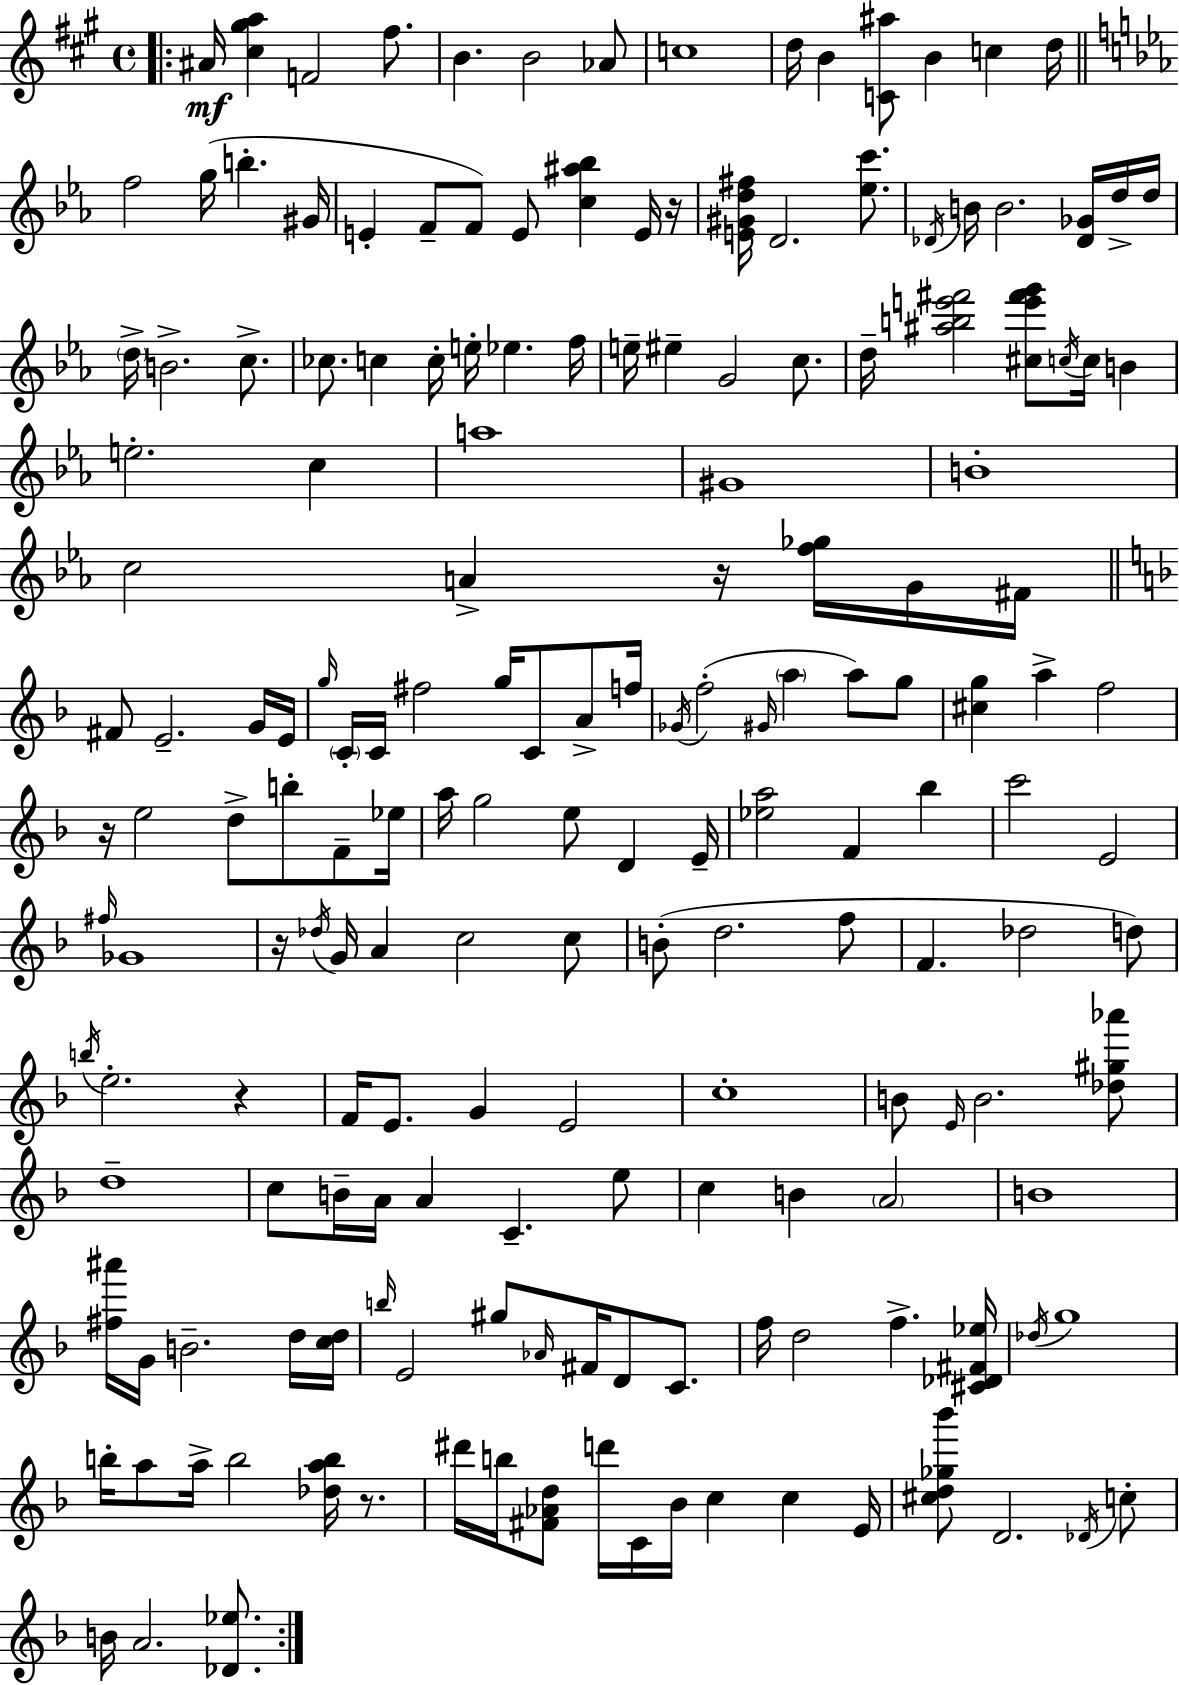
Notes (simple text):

A#4/s [C#5,G#5,A5]/q F4/h F#5/e. B4/q. B4/h Ab4/e C5/w D5/s B4/q [C4,A#5]/e B4/q C5/q D5/s F5/h G5/s B5/q. G#4/s E4/q F4/e F4/e E4/e [C5,A#5,Bb5]/q E4/s R/s [E4,G#4,D5,F#5]/s D4/h. [Eb5,C6]/e. {Db4/s} B4/s B4/h. [Db4,Gb4]/s D5/s D5/s D5/s B4/h. C5/e. Cb5/e. C5/q C5/s E5/s Eb5/q. F5/s E5/s E#5/q G4/h C5/e. D5/s [A#5,B5,E6,F#6]/h [C#5,E6,F#6,G6]/e {C5/s} C5/s B4/q E5/h. C5/q A5/w G#4/w B4/w C5/h A4/q R/s [F5,Gb5]/s G4/s F#4/s F#4/e E4/h. G4/s E4/s {G5/s} C4/s C4/s F#5/h G5/s C4/e A4/e F5/s {Gb4/s} F5/h {G#4/s} A5/q A5/e G5/e [C#5,G5]/q A5/q F5/h R/s E5/h D5/e B5/e F4/e Eb5/s A5/s G5/h E5/e D4/q E4/s [Eb5,A5]/h F4/q Bb5/q C6/h E4/h {F#5/s} Gb4/w R/s {Db5/s} G4/s A4/q C5/h C5/e B4/e D5/h. F5/e F4/q. Db5/h D5/e {B5/s} E5/h. R/q F4/s E4/e. G4/q E4/h C5/w B4/e {E4/s} B4/h. [Db5,G#5,Ab6]/e D5/w C5/e B4/s A4/s A4/q C4/q. E5/e C5/q B4/q A4/h B4/w [F#5,A#6]/s G4/s B4/h. D5/s [C5,D5]/s {B5/s} E4/h G#5/e {Ab4/s} F#4/s D4/e C4/e. F5/s D5/h F5/q. [C#4,Db4,F#4,Eb5]/s {Db5/s} G5/w B5/s A5/e A5/s B5/h [Db5,A5,B5]/s R/e. D#6/s B5/s [F#4,Ab4,D5]/e D6/s C4/s Bb4/s C5/q C5/q E4/s [C#5,D5,Gb5,Bb6]/e D4/h. {Db4/s} C5/e B4/s A4/h. [Db4,Eb5]/e.